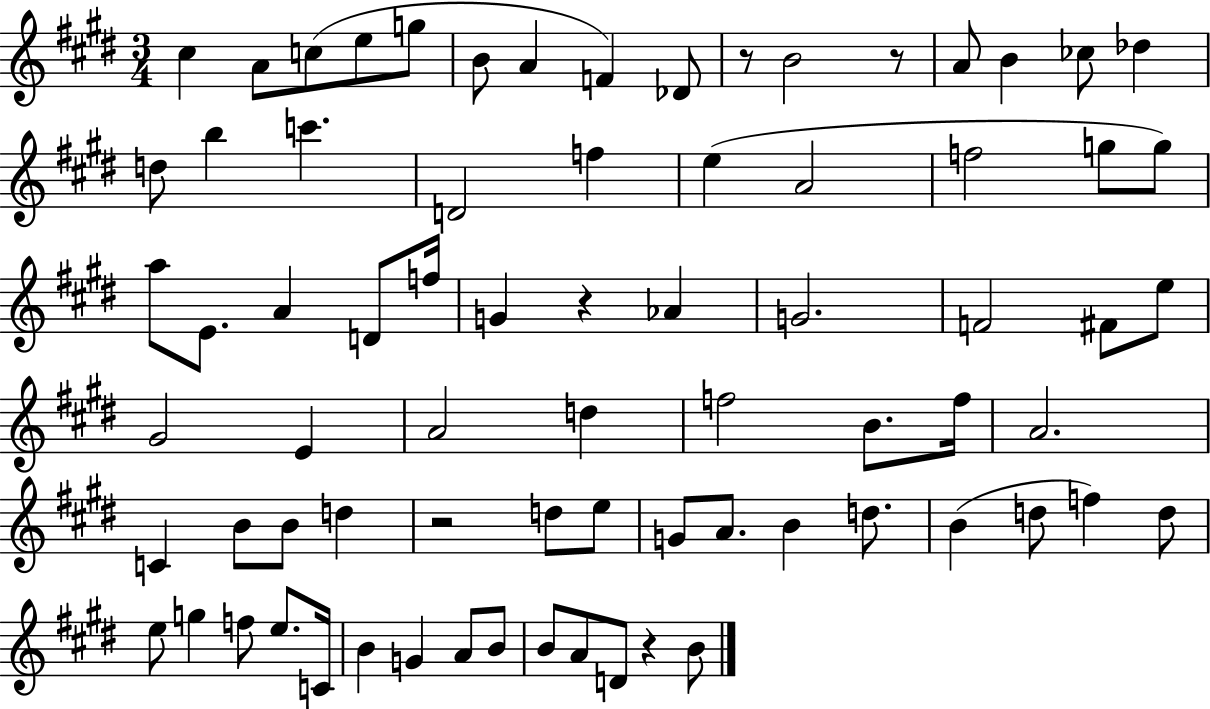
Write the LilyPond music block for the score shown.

{
  \clef treble
  \numericTimeSignature
  \time 3/4
  \key e \major
  cis''4 a'8 c''8( e''8 g''8 | b'8 a'4 f'4) des'8 | r8 b'2 r8 | a'8 b'4 ces''8 des''4 | \break d''8 b''4 c'''4. | d'2 f''4 | e''4( a'2 | f''2 g''8 g''8) | \break a''8 e'8. a'4 d'8 f''16 | g'4 r4 aes'4 | g'2. | f'2 fis'8 e''8 | \break gis'2 e'4 | a'2 d''4 | f''2 b'8. f''16 | a'2. | \break c'4 b'8 b'8 d''4 | r2 d''8 e''8 | g'8 a'8. b'4 d''8. | b'4( d''8 f''4) d''8 | \break e''8 g''4 f''8 e''8. c'16 | b'4 g'4 a'8 b'8 | b'8 a'8 d'8 r4 b'8 | \bar "|."
}